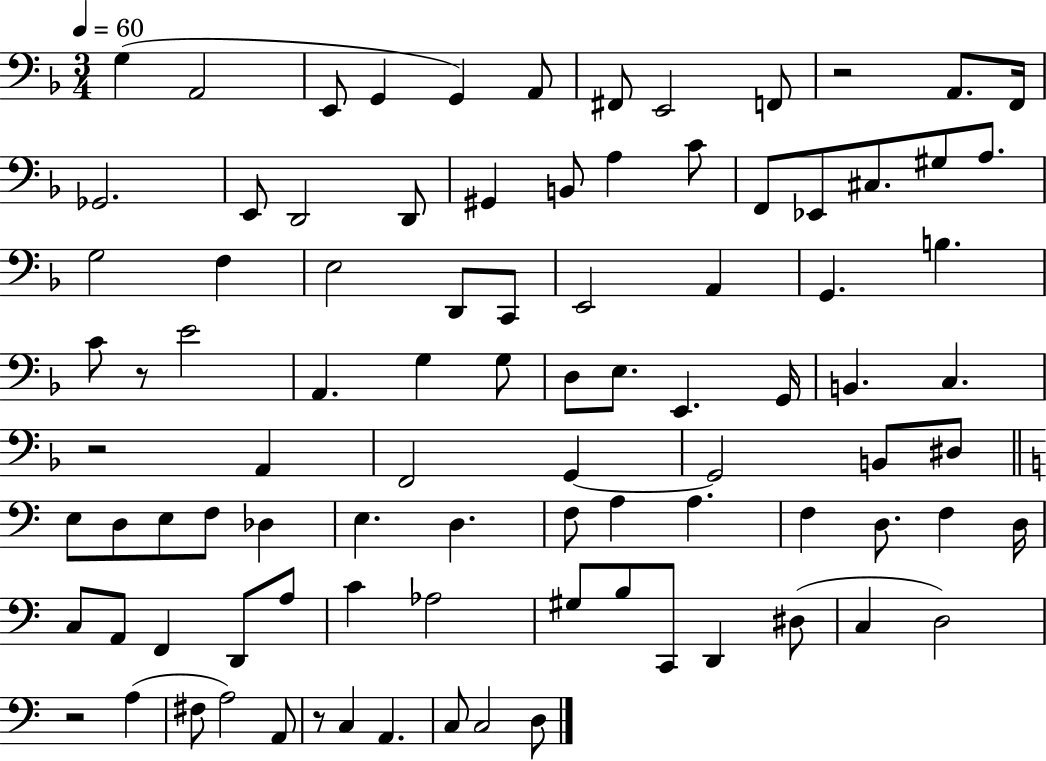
X:1
T:
M:3/4
L:1/8
Q:1/4=60
K:F clef=bass
(G,2 A,,4 | E,, G,,2 G,,2) A,, | ^F,, E,,4 =F,, | z4 A,,3/2 F,,/2 |
_G,,6 | E,, D,,4 D,, | ^G,,2 =B,, A,2 C | F,, _E,, ^C,3/2 ^G, A,3/2 |
G,4 F,2 | E,4 D,, C,, | E,,4 A,,2 | G,,3 =B,3 |
C z E4 | A,,3 G,2 G, | D, E,3/2 E,,3 G,,/2 | =B,,3 C,3 |
z4 A,,2 | F,,4 G,,2- | G,,4 =B,, ^D, ||
K:C clef=bass
E, D, E, F, _D,2 | E,3 D,3 | F, A,2 A,3 | F,2 D,3/2 F,2 D,/2 |
C, A,, F,,2 D,, A, | C2 _A,4 | ^G, B, C,, D,,2 (^D, | C,2 D,4) |
z4 (A,2 | ^F, A,4) A,, | z C,2 A,,3 | C, C,4 D, |]